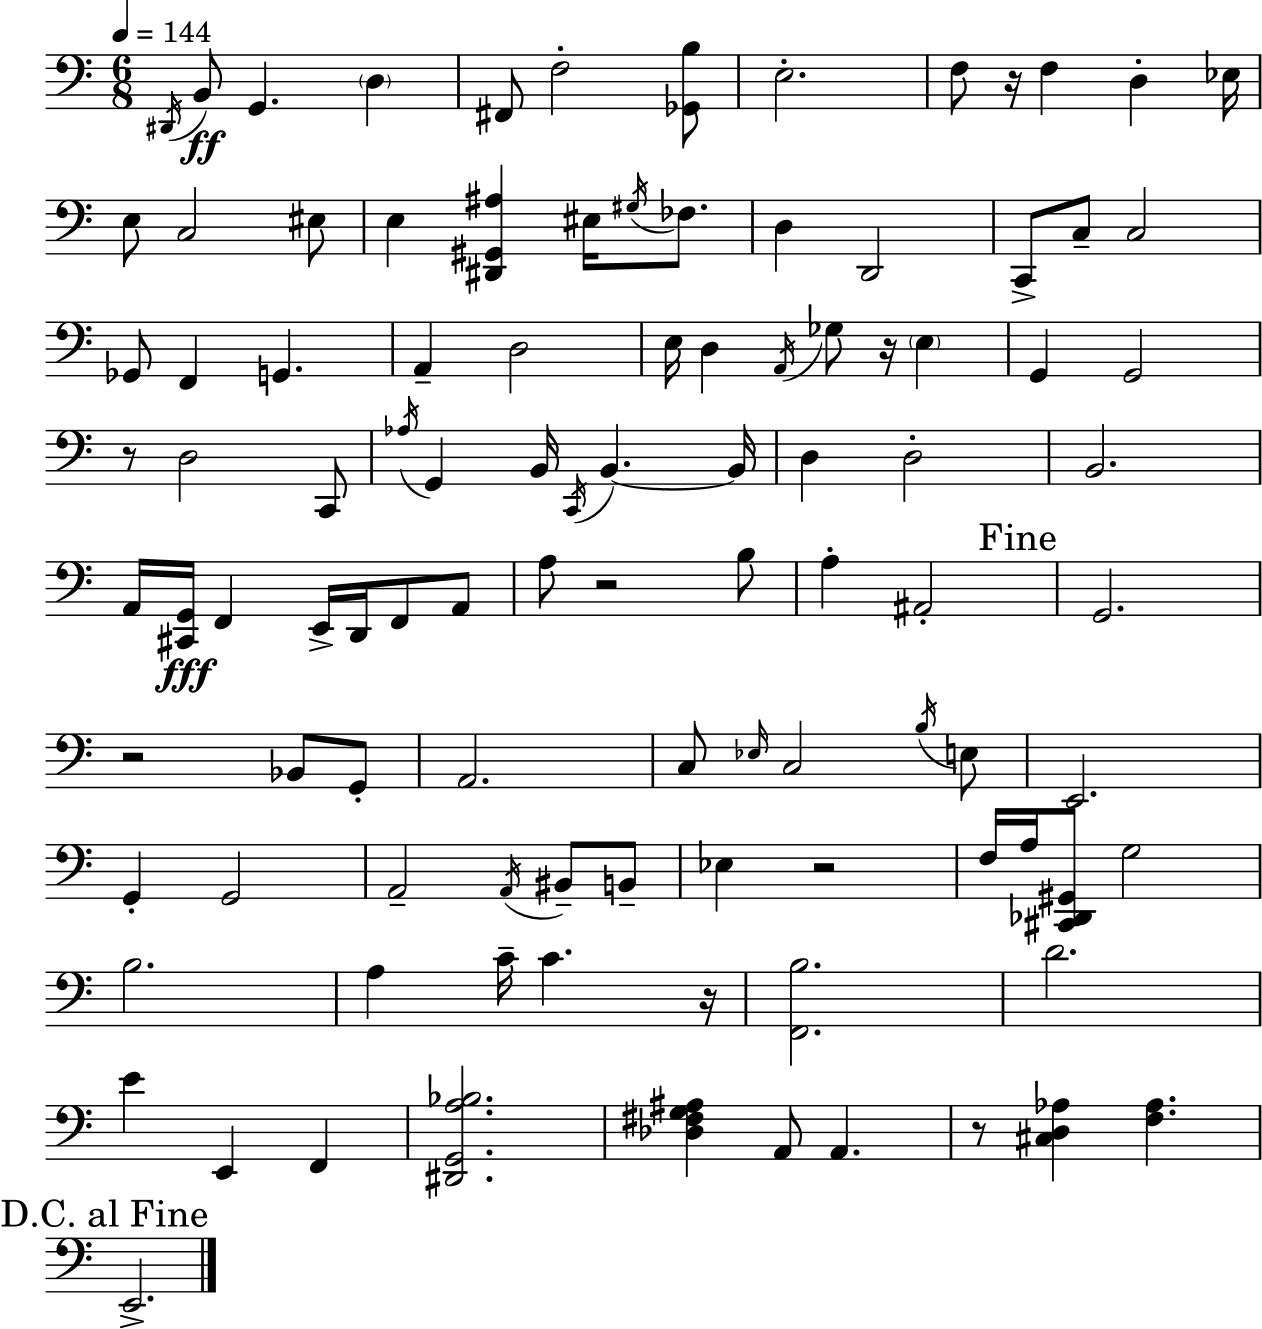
{
  \clef bass
  \numericTimeSignature
  \time 6/8
  \key a \minor
  \tempo 4 = 144
  \acciaccatura { dis,16 }\ff b,8 g,4. \parenthesize d4 | fis,8 f2-. <ges, b>8 | e2.-. | f8 r16 f4 d4-. ees16 | \break e8 c2 eis8 | e4 <dis, gis, ais>4 eis16 \acciaccatura { gis16 } fes8. | d4 d,2 | c,8-> c8-- c2 | \break ges,8 f,4 g,4. | a,4-- d2 | e16 d4 \acciaccatura { a,16 } ges8 r16 \parenthesize e4 | g,4 g,2 | \break r8 d2 c,8 | \acciaccatura { aes16 } g,4 b,16 \acciaccatura { c,16 } b,4.~ b,16 | d4 d2-. | b,2. | \break a,16 <cis, g,>16\fff f,4 e,16-> d,16 f,8 a,8 | a8 r2 b8 | a4-. ais,2-. | \once \override Score.RehearsalMark.break-visibility = #begin-of-line-invisible \once \override Score.RehearsalMark.self-alignment-X = #RIGHT \mark "Fine" g,2. | \break r2 bes,8 g,8-. | a,2. | c8 \grace { ees16 } c2 \acciaccatura { b16 } e8 | e,2. | \break g,4-. g,2 | a,2-- \acciaccatura { a,16 } bis,8-- b,8-- | ees4 r2 | f16 a16 <cis, des, gis,>8 g2 | \break b2. | a4 c'16-- c'4. r16 | <f, b>2. | d'2. | \break e'4 e,4 f,4 | <dis, g, a bes>2. | <des fis g ais>4 a,8 a,4. | r8 <cis d aes>4 <f aes>4. | \break e,2.-> | \once \override Score.RehearsalMark.break-visibility = #begin-of-line-invisible \once \override Score.RehearsalMark.self-alignment-X = #RIGHT \mark "D.C. al Fine" \bar "|."
}